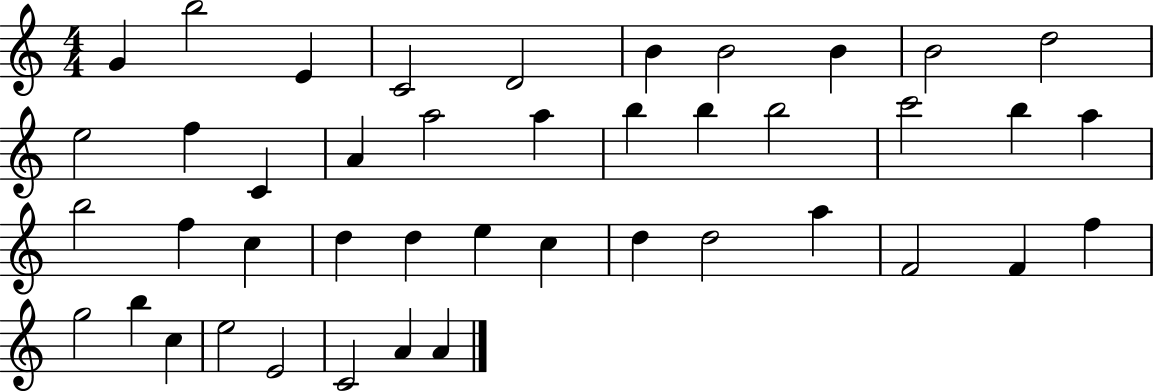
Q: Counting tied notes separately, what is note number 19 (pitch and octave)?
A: B5